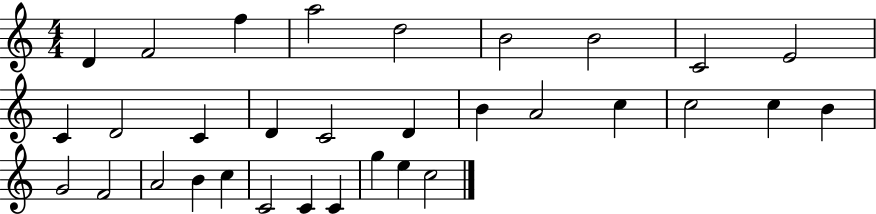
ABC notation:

X:1
T:
M:4/4
L:1/8
K:C
D2 F4 f2 | a4 d4 | B4 B4 | C4 E4 |
C2 D4 C2 | D2 C4 D2 | B2 A4 c2 | c4 c2 B2 |
G4 F4 | A4 B2 c2 | C4 C2 C2 | g2 e2 c4 |]